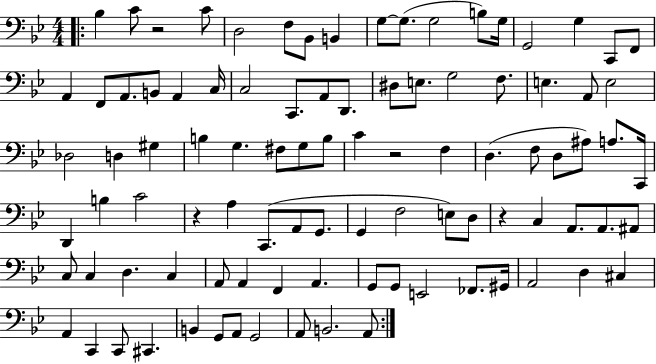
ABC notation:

X:1
T:
M:4/4
L:1/8
K:Bb clef=bass
|: B,2 C z4 C | D,4 F, B,, =B,,2 | G,- (G,3/2 G,4 =B,) G,/2 | G,,4 G,2 C,, F,, |
A,,2 F,, A,,3/2 =B,, A,,2 C,/2 | C,4 C,,3/2 A,, D,,3/2 | ^D, =E,3/2 G,4 F,3/2 | =E,3 A,, =E,4 |
_D,4 =D,2 ^G,2 | =B,2 G,3 ^F, G, =B, | C2 z4 F,2 | (D,3 F, D, ^A,) =A,3/2 C,,/2 |
D,,2 =B,2 C4 | z2 A,2 (C,,3/2 A,, G,,3/2 | G,,2 F,4 =E,) D, | z2 C,2 A,,3/2 A,,3/2 ^A,, |
C, C,2 D,3 C,2 | A,, A,,2 F,,2 A,,3 | G,, G,, =E,,4 _F,,3/2 ^G,,/2 | A,,4 D,2 ^C,2 |
A,,2 C,,2 C,, ^C,,3 | =B,,2 G,, A,, G,,4 | A,, =B,,6 A,, :|